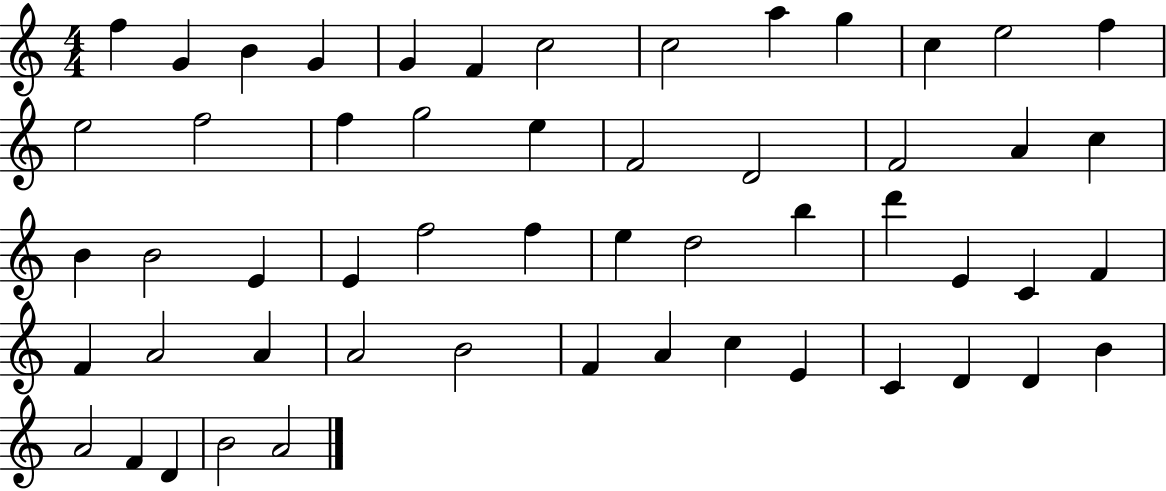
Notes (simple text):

F5/q G4/q B4/q G4/q G4/q F4/q C5/h C5/h A5/q G5/q C5/q E5/h F5/q E5/h F5/h F5/q G5/h E5/q F4/h D4/h F4/h A4/q C5/q B4/q B4/h E4/q E4/q F5/h F5/q E5/q D5/h B5/q D6/q E4/q C4/q F4/q F4/q A4/h A4/q A4/h B4/h F4/q A4/q C5/q E4/q C4/q D4/q D4/q B4/q A4/h F4/q D4/q B4/h A4/h